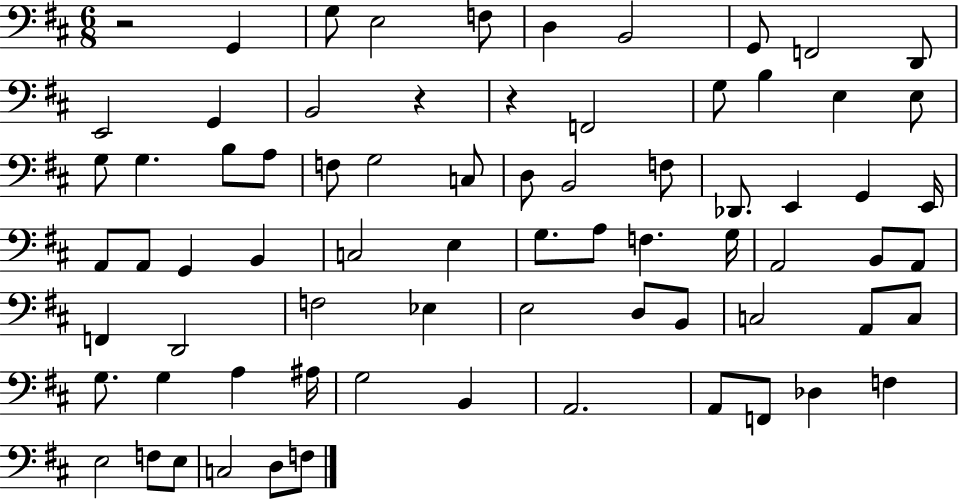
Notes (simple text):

R/h G2/q G3/e E3/h F3/e D3/q B2/h G2/e F2/h D2/e E2/h G2/q B2/h R/q R/q F2/h G3/e B3/q E3/q E3/e G3/e G3/q. B3/e A3/e F3/e G3/h C3/e D3/e B2/h F3/e Db2/e. E2/q G2/q E2/s A2/e A2/e G2/q B2/q C3/h E3/q G3/e. A3/e F3/q. G3/s A2/h B2/e A2/e F2/q D2/h F3/h Eb3/q E3/h D3/e B2/e C3/h A2/e C3/e G3/e. G3/q A3/q A#3/s G3/h B2/q A2/h. A2/e F2/e Db3/q F3/q E3/h F3/e E3/e C3/h D3/e F3/e